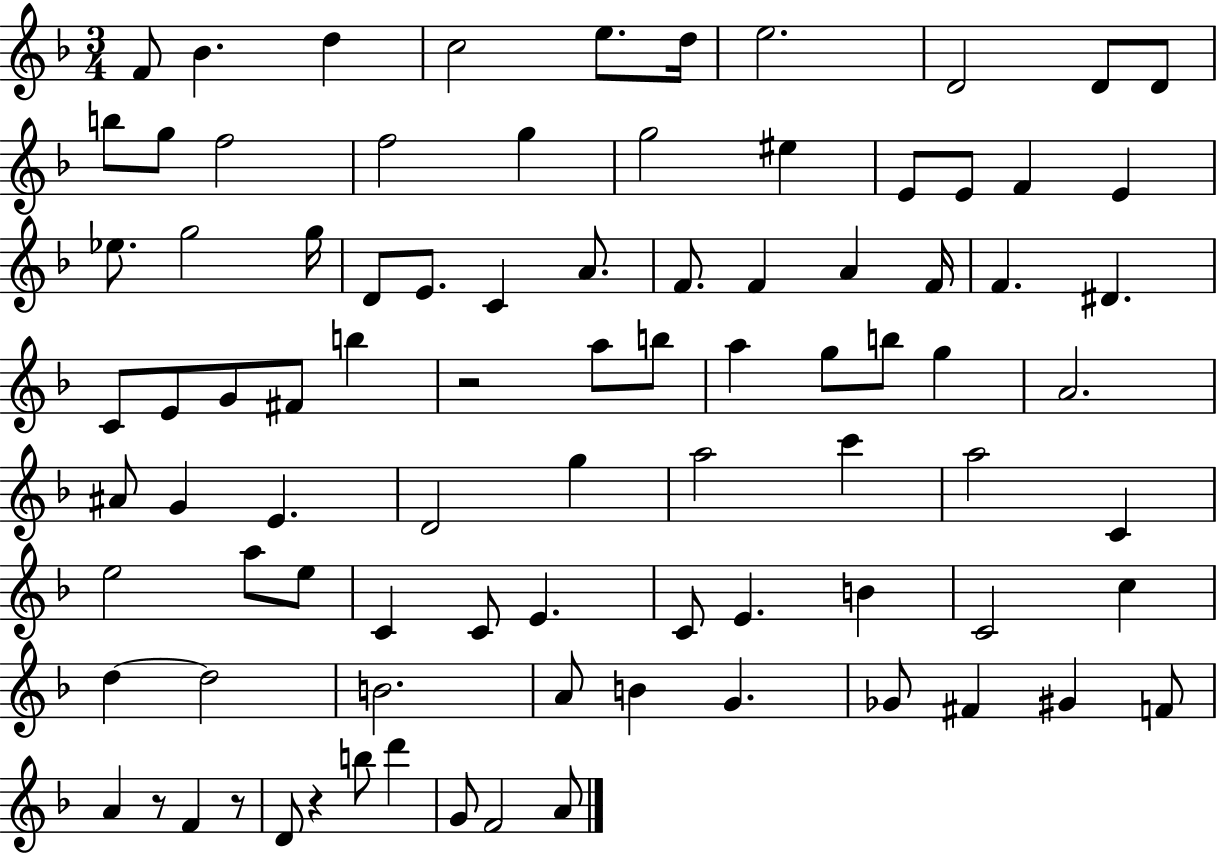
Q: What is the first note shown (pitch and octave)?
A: F4